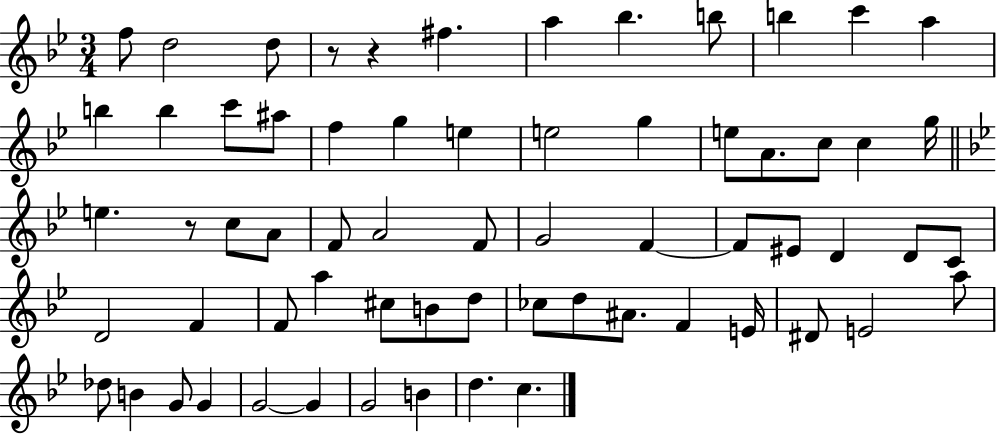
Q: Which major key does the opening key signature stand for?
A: Bb major